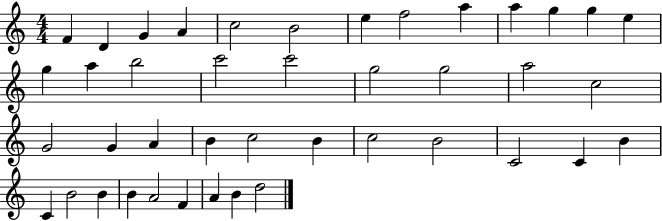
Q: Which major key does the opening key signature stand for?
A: C major